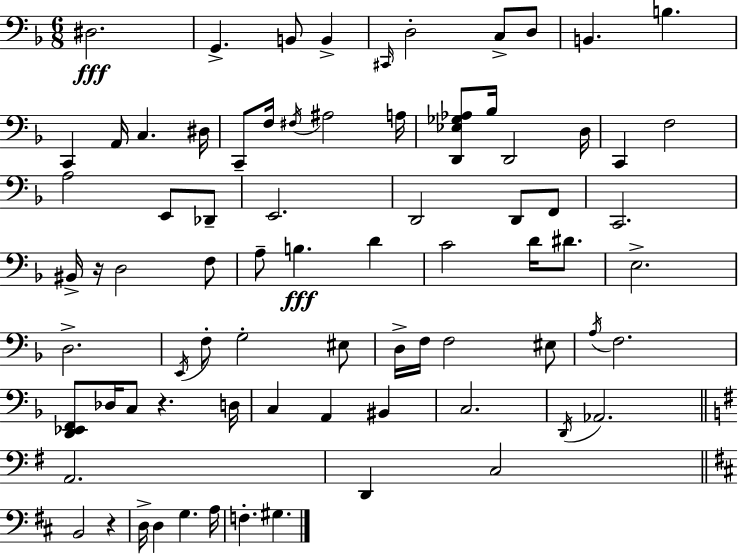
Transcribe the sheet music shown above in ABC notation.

X:1
T:
M:6/8
L:1/8
K:F clef=bass
!fff!^D,6 | !accent!G,,3 =B,, !accent!=B,,2 | {^C,,/2} .D,4 !accent!=C, D, | =B,,3 =B,3 |
C,,2 A,,/2 C,3 ^D,/2 | !tenuto!C,, F,/2 {/^F,/2} ^A,4 =A,/2 | [D,,_E,_G,_A,] B,/2 D,,4 D,/2 | C,,2 F,4 |
A,4 E,, !tenuto!_D,, | E,,6 | D,,4 D,, F,, | C,,6 |
!accent!^B,,/2 z/2 D,4 F, | !tenuto!A, !fff!=B,3 D2 | C4 D/2 ^D3/2 | !accent!E,6 |
!accent!D,6 | {/E,,/2} .F, .G,4 ^E, | !accent!D,/2 F,/2 F,4 ^E, | {/A,/2} F,6 |
[D,,_E,,F,,] _D,/2 C, z3 =D,/2 | C,2 A,,2 ^B,,2 | C,6 | {/D,,/2} _A,,6 ||
K:G clef=bass
A,,6 | D,,2 C,4 ||
K:D clef=bass
B,,4 z2 | !accent!D,/2 D,2 G,3 A,/2 | .=F,3 ^G,3 |]